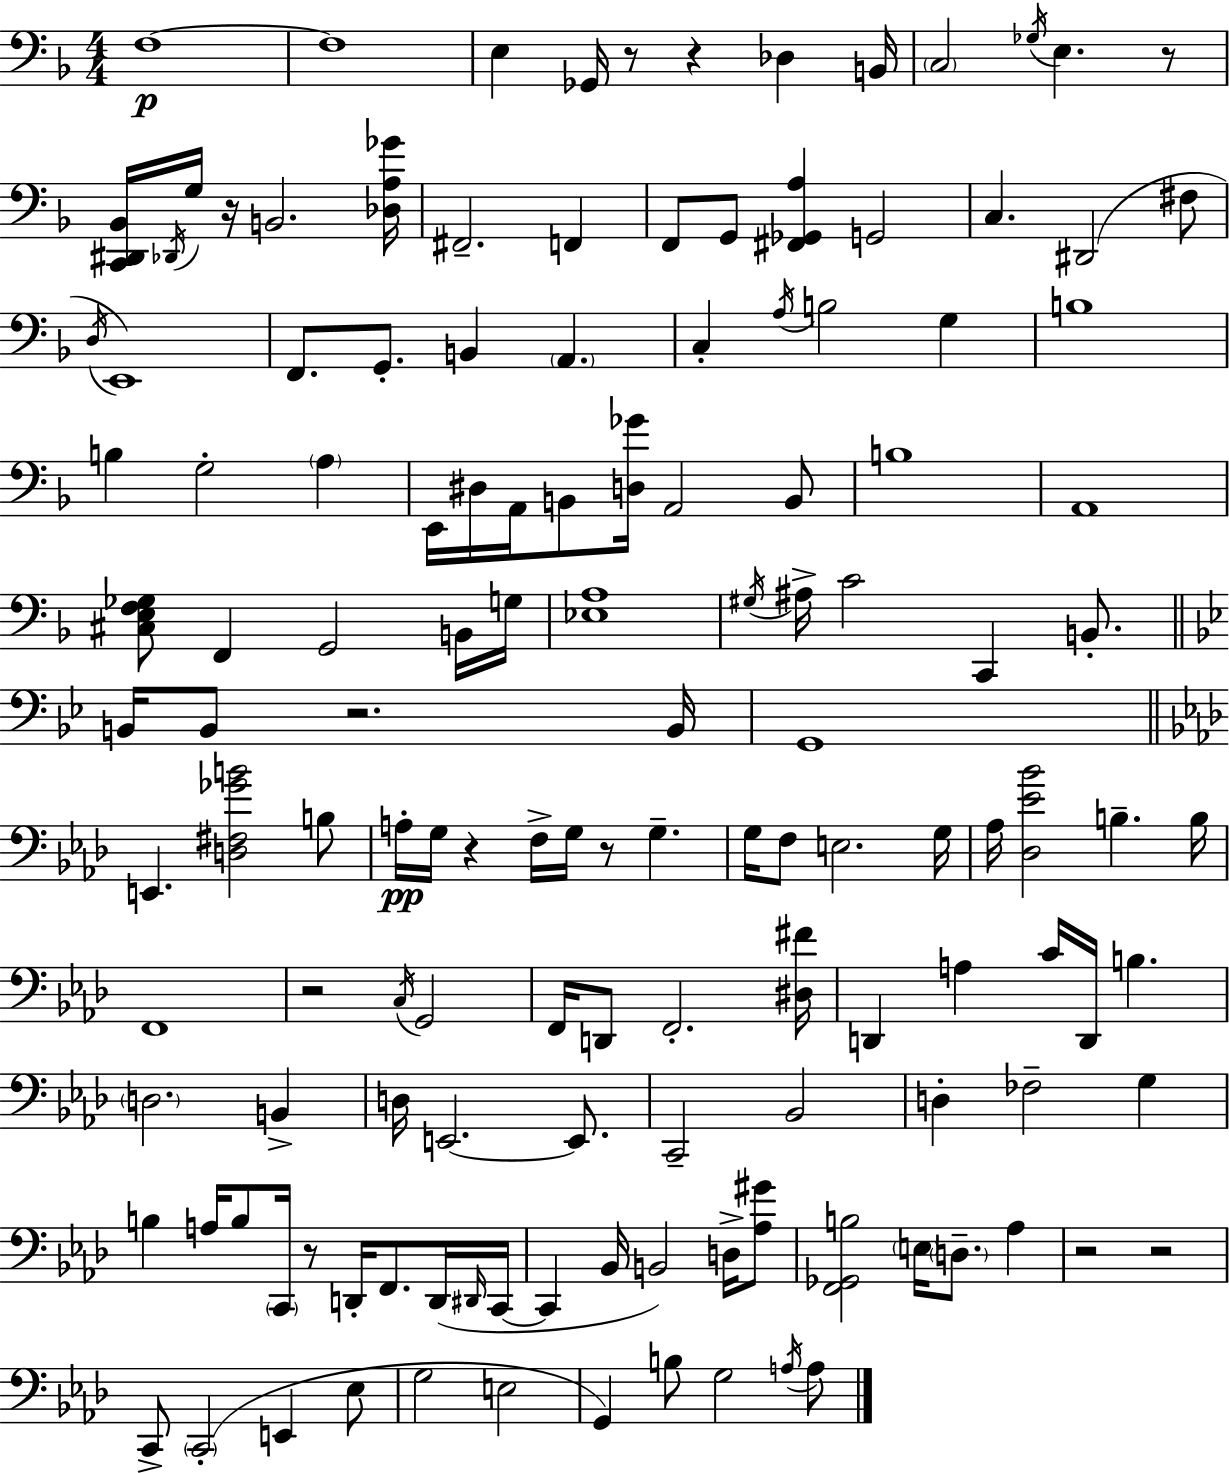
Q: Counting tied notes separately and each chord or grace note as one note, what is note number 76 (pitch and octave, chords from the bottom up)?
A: B3